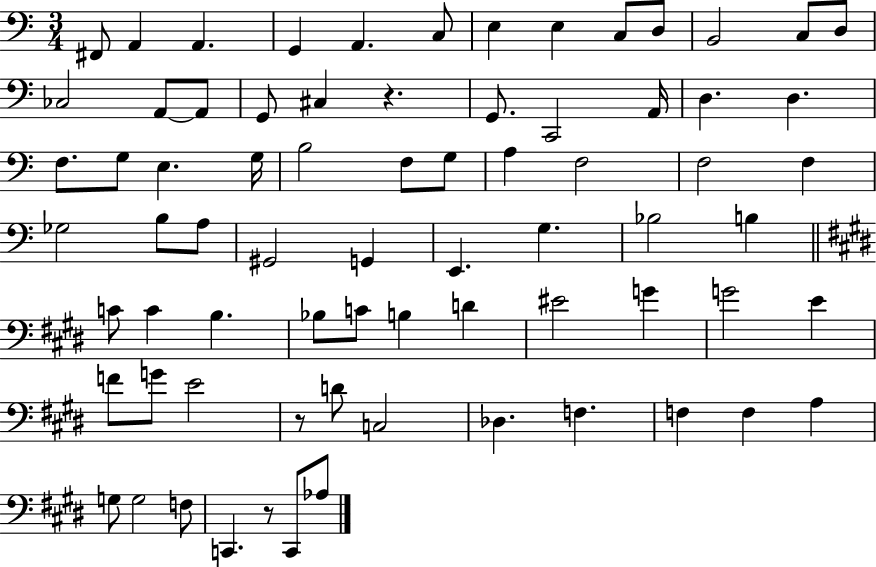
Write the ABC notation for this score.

X:1
T:
M:3/4
L:1/8
K:C clef=bass
^F,, A,,2 A,,3 | G,,2 A,,3 C, | E,2 E,2 C, D, | B,,4 C, D, |
_C,4 A,,- A,, | G,, ^C,2 z3 | G,,3/2 C,,4 A,,/2 | D,3 D,3 |
F,3/2 G, E,3 G,/2 | B,4 F, G, | A,2 F,4 | F,4 F,2 |
_G,4 B, A, | ^G,,4 =G,,2 | E,,3 G,3 | _B,4 =B,2 ||
K:E clef=bass
=C =C2 B,3 | _B, =C =B,2 =D2 | ^E4 =G2 | =G4 E2 |
=F =G E4 | z =D =C,4 | _D,3 =F,3 | =F,2 =F,2 A,2 |
=G, =G,4 =F, | =C,,3 z =C,, _A, |]